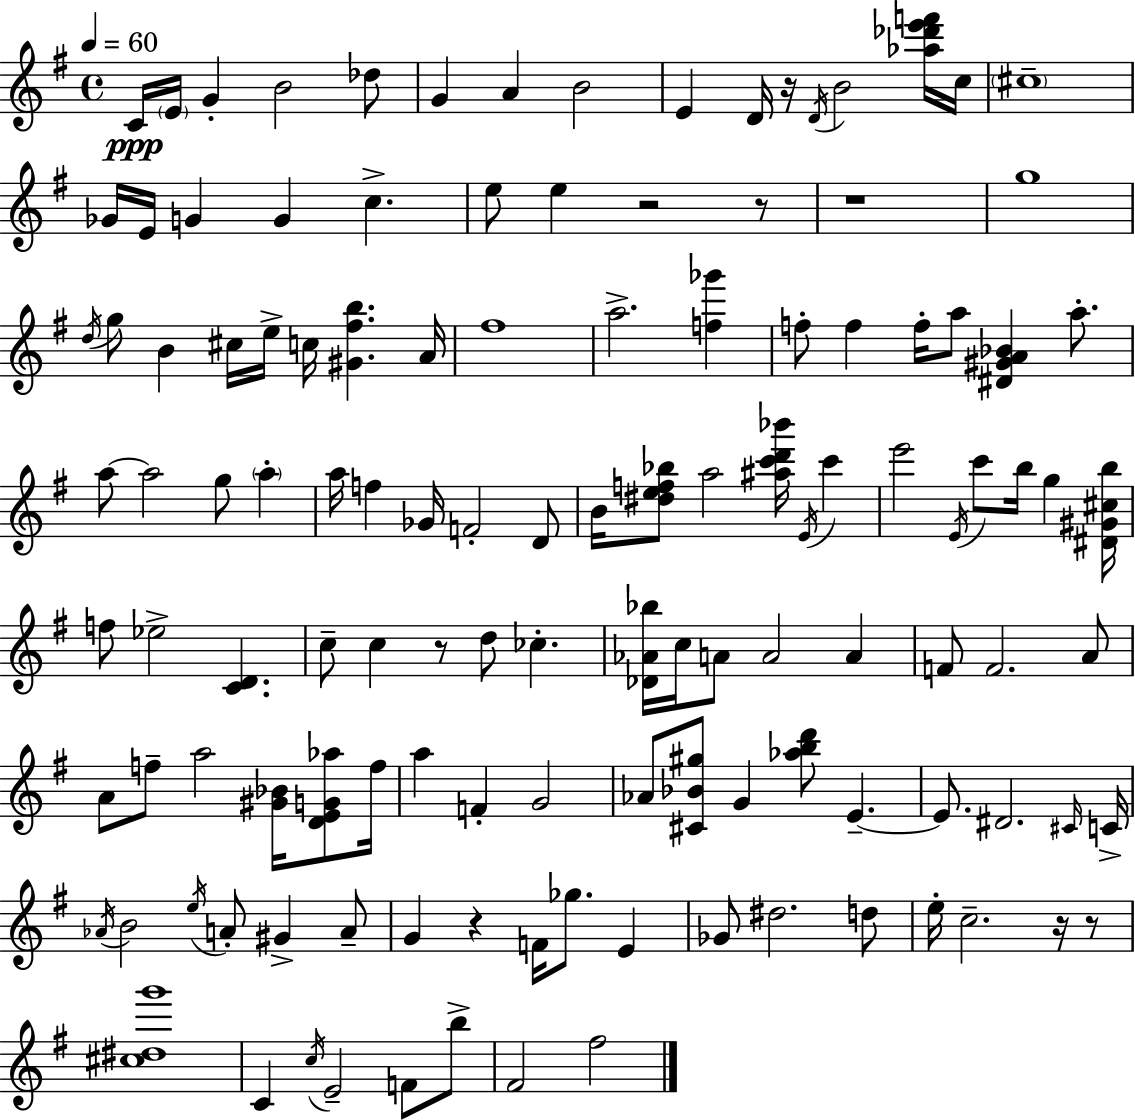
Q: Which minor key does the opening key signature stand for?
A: E minor